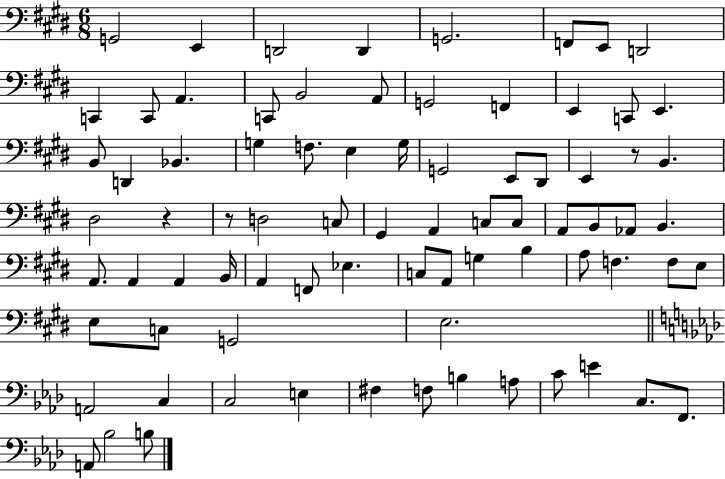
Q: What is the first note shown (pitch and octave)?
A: G2